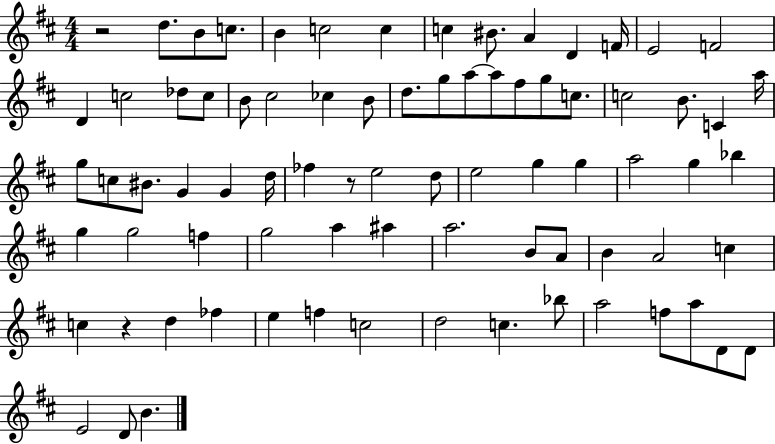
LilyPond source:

{
  \clef treble
  \numericTimeSignature
  \time 4/4
  \key d \major
  r2 d''8. b'8 c''8. | b'4 c''2 c''4 | c''4 bis'8. a'4 d'4 f'16 | e'2 f'2 | \break d'4 c''2 des''8 c''8 | b'8 cis''2 ces''4 b'8 | d''8. g''8 a''8~ a''8 fis''8 g''8 c''8. | c''2 b'8. c'4 a''16 | \break g''8 c''8 bis'8. g'4 g'4 d''16 | fes''4 r8 e''2 d''8 | e''2 g''4 g''4 | a''2 g''4 bes''4 | \break g''4 g''2 f''4 | g''2 a''4 ais''4 | a''2. b'8 a'8 | b'4 a'2 c''4 | \break c''4 r4 d''4 fes''4 | e''4 f''4 c''2 | d''2 c''4. bes''8 | a''2 f''8 a''8 d'8 d'8 | \break e'2 d'8 b'4. | \bar "|."
}